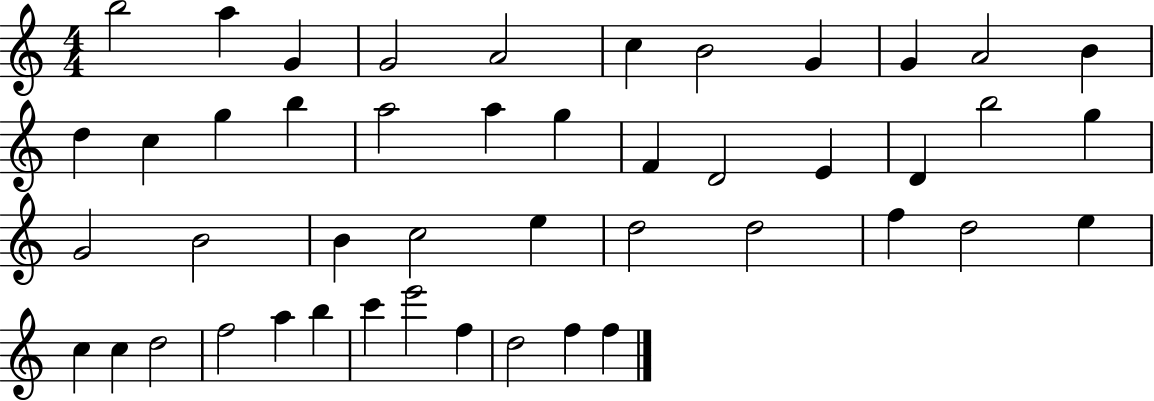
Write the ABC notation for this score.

X:1
T:
M:4/4
L:1/8
K:C
b4 a2 G2 | G4 A4 | c2 B4 G2 | G2 A4 B2 |
d2 c2 g2 b2 | a4 a2 g2 | F2 D4 E2 | D2 b4 g2 |
G4 B4 | B2 c4 e2 | d4 d4 | f2 d4 e2 |
c2 c2 d4 | f4 a2 b2 | c'2 e'4 f2 | d4 f2 f2 |]